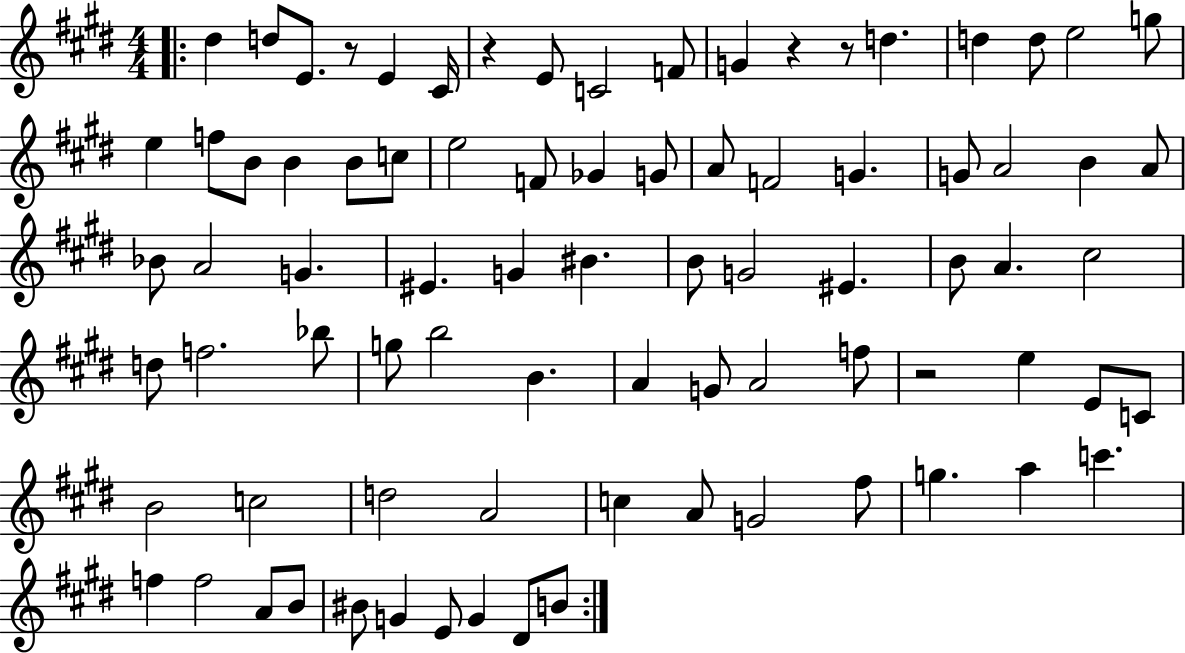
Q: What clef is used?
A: treble